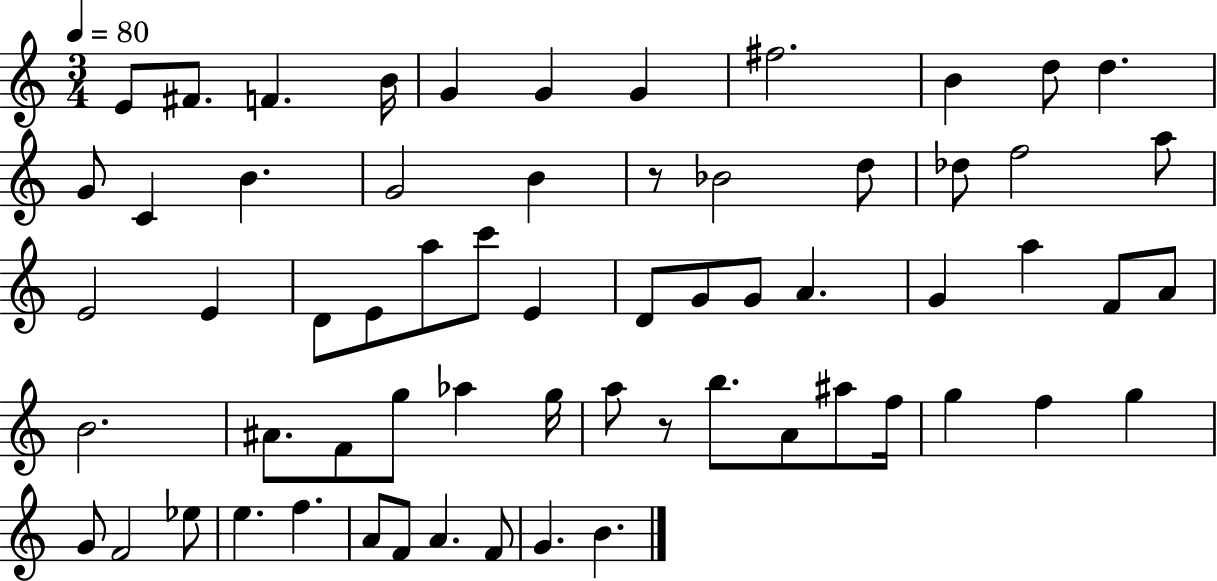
E4/e F#4/e. F4/q. B4/s G4/q G4/q G4/q F#5/h. B4/q D5/e D5/q. G4/e C4/q B4/q. G4/h B4/q R/e Bb4/h D5/e Db5/e F5/h A5/e E4/h E4/q D4/e E4/e A5/e C6/e E4/q D4/e G4/e G4/e A4/q. G4/q A5/q F4/e A4/e B4/h. A#4/e. F4/e G5/e Ab5/q G5/s A5/e R/e B5/e. A4/e A#5/e F5/s G5/q F5/q G5/q G4/e F4/h Eb5/e E5/q. F5/q. A4/e F4/e A4/q. F4/e G4/q. B4/q.